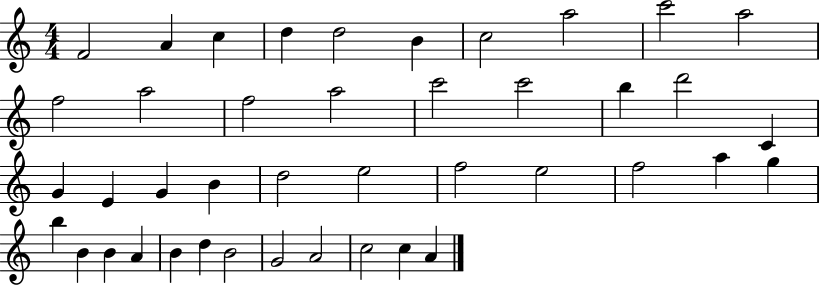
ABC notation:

X:1
T:
M:4/4
L:1/8
K:C
F4 A2 c2 | d2 d4 B2 | c4 a4 | c'4 a4 |
f4 a4 | f4 a4 | c'4 c'4 | b2 d'4 C2 |
G2 E2 G2 B2 | d4 e4 | f4 e4 | f4 a2 g2 |
b2 B2 B2 A2 | B2 d2 B4 | G4 A4 | c4 c2 A2 |]